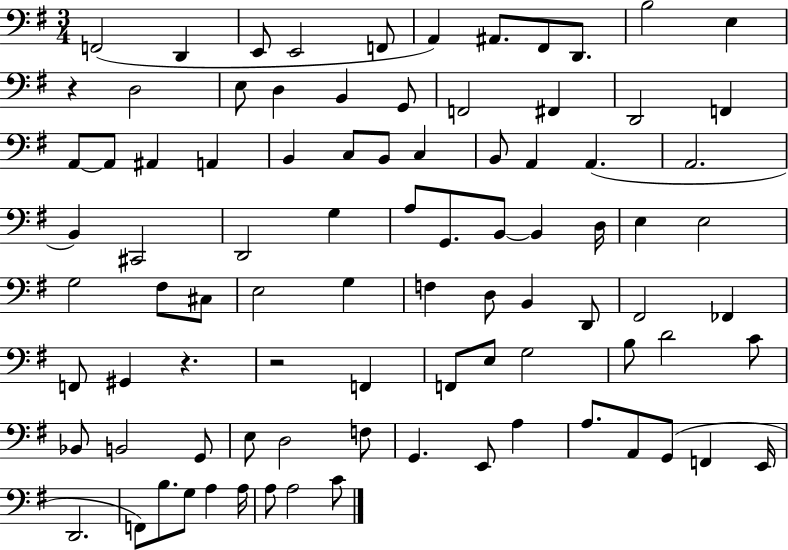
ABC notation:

X:1
T:
M:3/4
L:1/8
K:G clef=bass
(=F,,4 D,,2 | E,, E,,4 =F,, | A,,2) ^A,,3/2 F,, D,,3/2 | B,4 E,2 |
z2 D,4 | E, D,2 B,,2 G,, | =F,,4 ^F,,2 | D,,4 =F,,2 |
A,,- A,, ^A,,2 =A,,2 | B,,2 C, B,, C,2 | B,, A,,2 (A,,3 | A,,6 |
B,,2) ^C,,4 | D,,4 G,2 | A, G,,3/2 B,,- B,,2 D,/2 | E,2 E,4 |
G,4 F, ^C, | E,4 G,2 | =F,2 D, B,,2 D,, | F,,4 _F,,2 |
=F,, ^G,,2 z3 | z4 =F,,2 | =F,, E, G,4 | B, D4 C |
_B,, =B,,4 G,, | E, D,4 =F, | G,,3 E,, A,2 | A,3/2 A,, (G,, =F,,2 E,,/2 |
D,,6 | =F,,) B,3/2 G, A,2 A,/2 | A, A,4 C |]